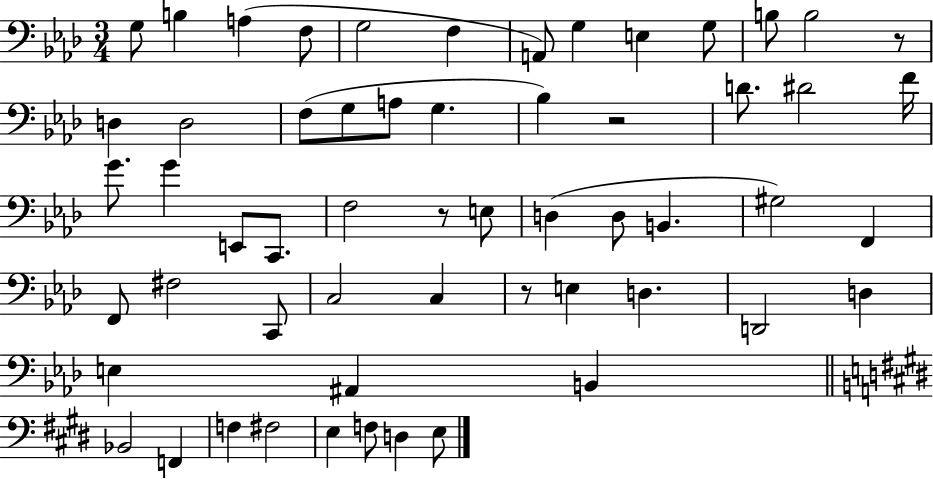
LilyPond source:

{
  \clef bass
  \numericTimeSignature
  \time 3/4
  \key aes \major
  g8 b4 a4( f8 | g2 f4 | a,8) g4 e4 g8 | b8 b2 r8 | \break d4 d2 | f8( g8 a8 g4. | bes4) r2 | d'8. dis'2 f'16 | \break g'8. g'4 e,8 c,8. | f2 r8 e8 | d4( d8 b,4. | gis2) f,4 | \break f,8 fis2 c,8 | c2 c4 | r8 e4 d4. | d,2 d4 | \break e4 ais,4 b,4 | \bar "||" \break \key e \major bes,2 f,4 | f4 fis2 | e4 f8 d4 e8 | \bar "|."
}